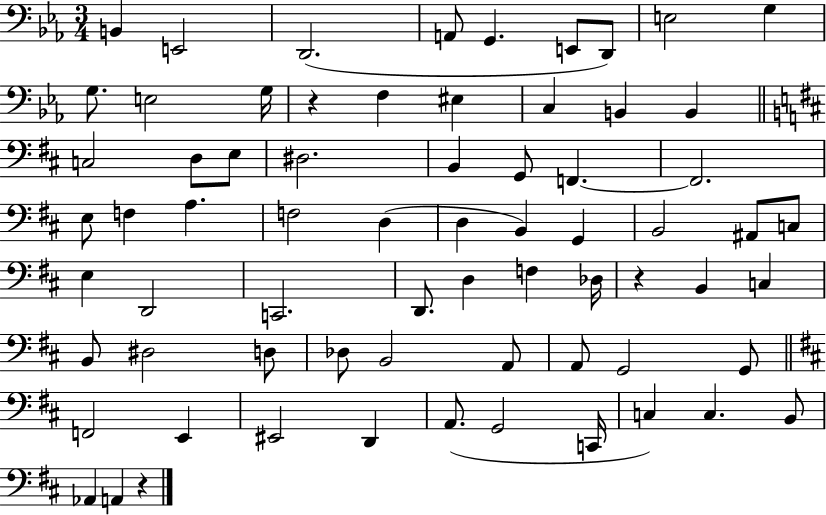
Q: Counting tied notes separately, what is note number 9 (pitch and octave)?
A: G3